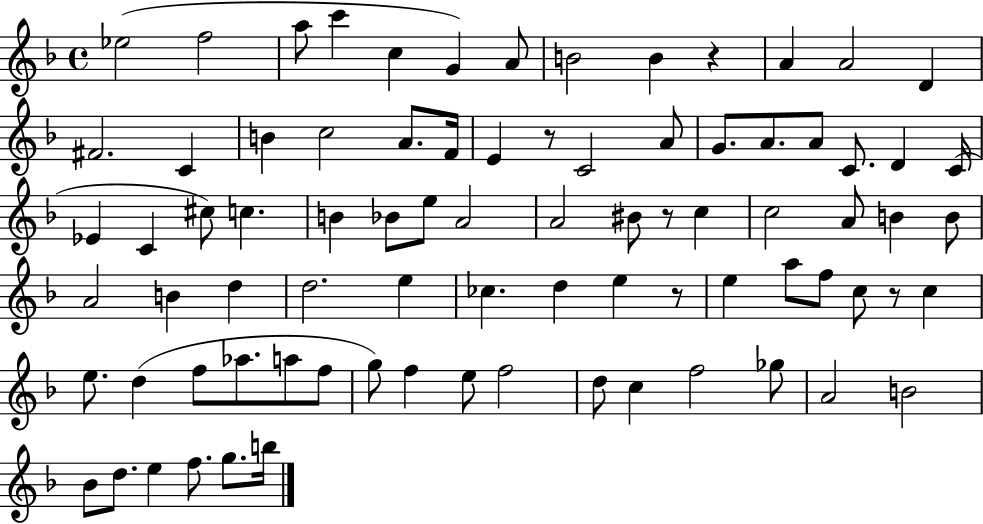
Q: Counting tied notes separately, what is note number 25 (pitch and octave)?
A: C4